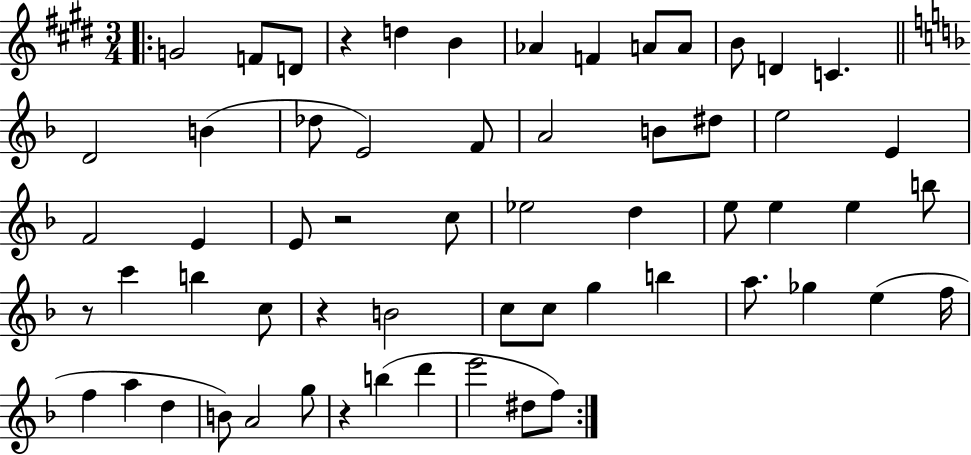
{
  \clef treble
  \numericTimeSignature
  \time 3/4
  \key e \major
  \repeat volta 2 { \bar ".|:" g'2 f'8 d'8 | r4 d''4 b'4 | aes'4 f'4 a'8 a'8 | b'8 d'4 c'4. | \break \bar "||" \break \key f \major d'2 b'4( | des''8 e'2) f'8 | a'2 b'8 dis''8 | e''2 e'4 | \break f'2 e'4 | e'8 r2 c''8 | ees''2 d''4 | e''8 e''4 e''4 b''8 | \break r8 c'''4 b''4 c''8 | r4 b'2 | c''8 c''8 g''4 b''4 | a''8. ges''4 e''4( f''16 | \break f''4 a''4 d''4 | b'8) a'2 g''8 | r4 b''4( d'''4 | e'''2 dis''8 f''8) | \break }
}